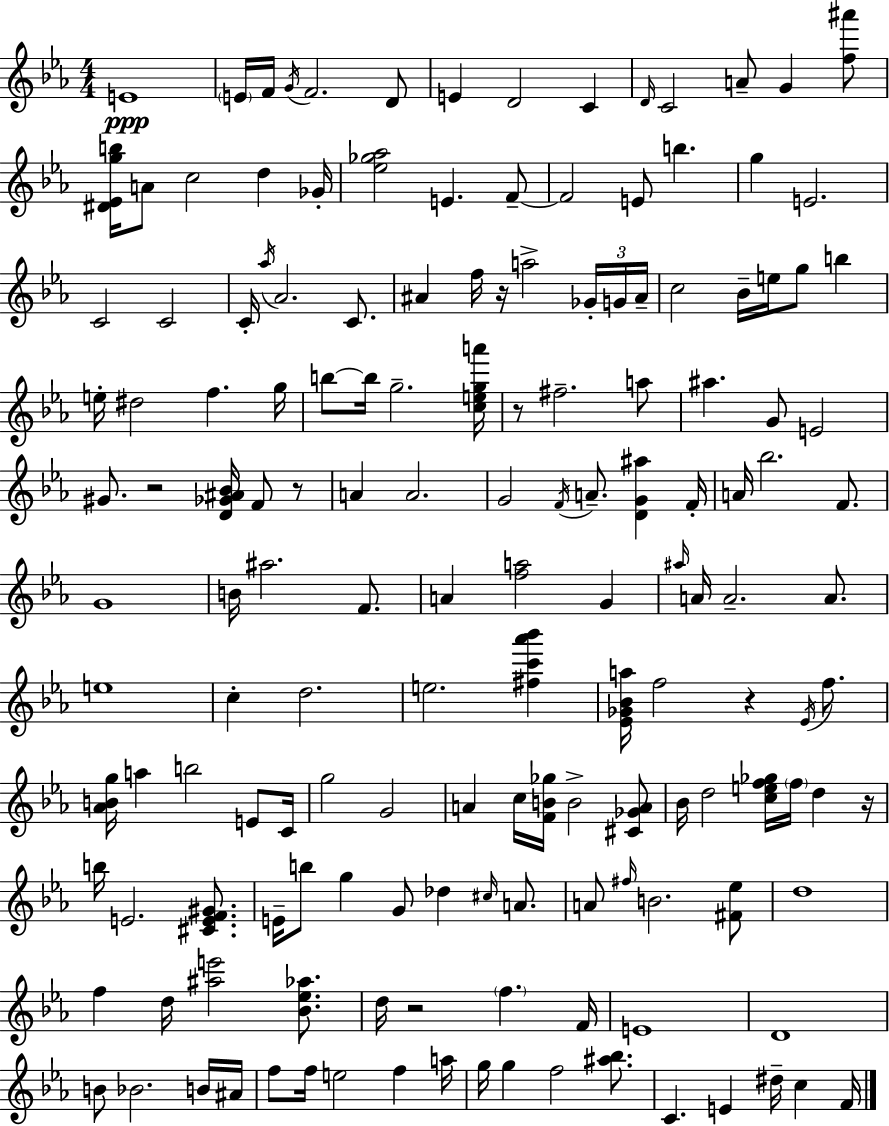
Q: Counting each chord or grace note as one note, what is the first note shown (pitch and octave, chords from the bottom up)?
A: E4